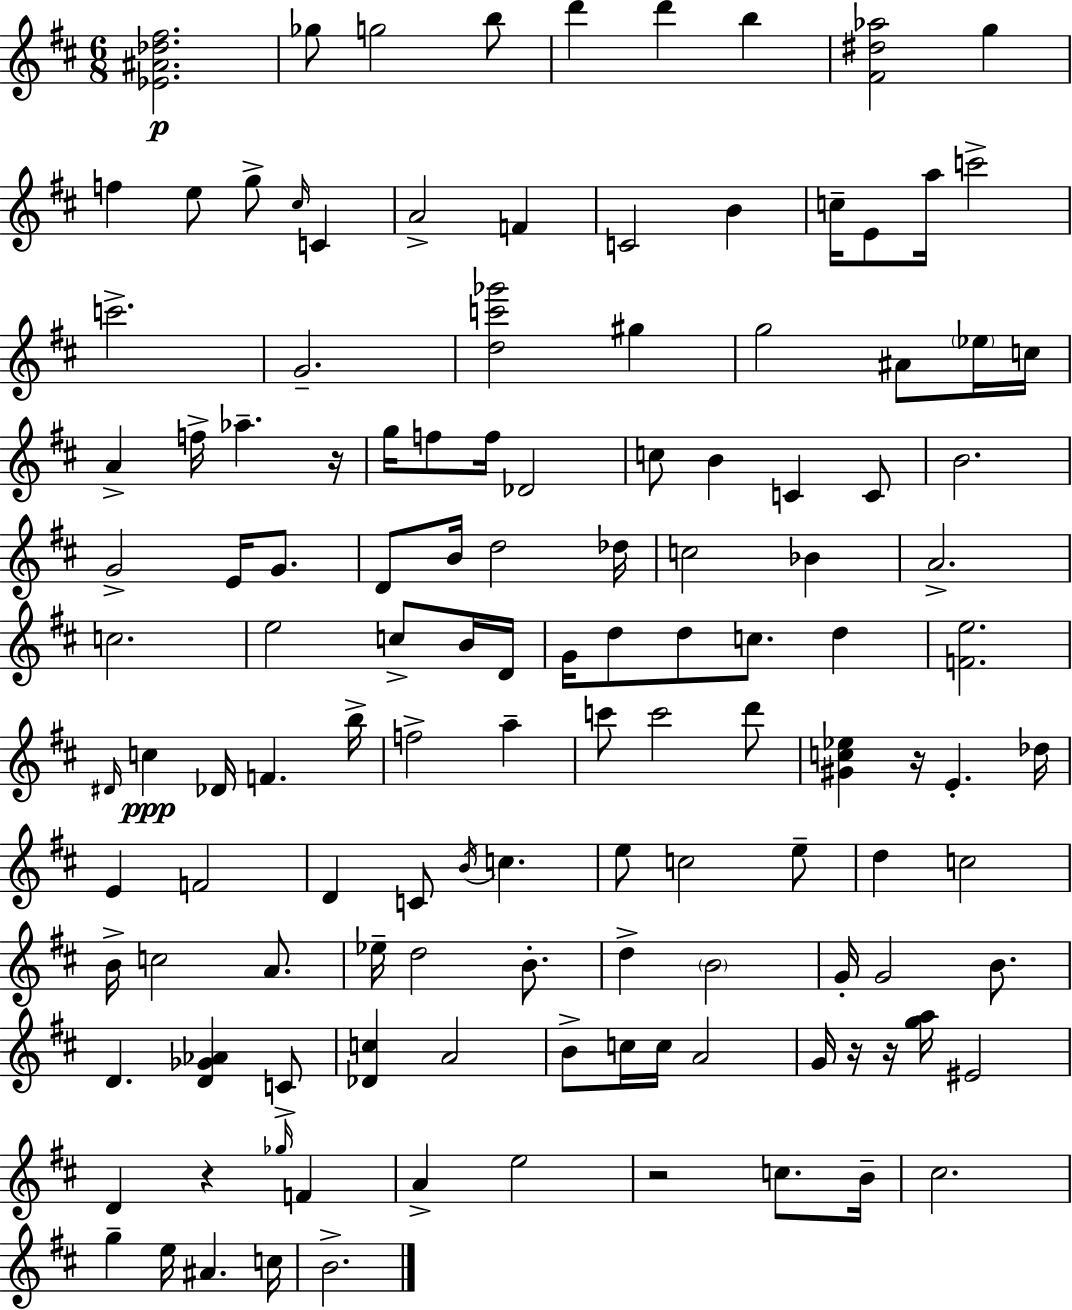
[Eb4,A#4,Db5,F#5]/h. Gb5/e G5/h B5/e D6/q D6/q B5/q [F#4,D#5,Ab5]/h G5/q F5/q E5/e G5/e {C#5/s} C4/q A4/h F4/q C4/h B4/q C5/s E4/e A5/s C6/h C6/h. G4/h. [D5,C6,Gb6]/h G#5/q G5/h A#4/e Eb5/s C5/s A4/q F5/s Ab5/q. R/s G5/s F5/e F5/s Db4/h C5/e B4/q C4/q C4/e B4/h. G4/h E4/s G4/e. D4/e B4/s D5/h Db5/s C5/h Bb4/q A4/h. C5/h. E5/h C5/e B4/s D4/s G4/s D5/e D5/e C5/e. D5/q [F4,E5]/h. {D#4/s} C5/q Db4/s F4/q. B5/s F5/h A5/q C6/e C6/h D6/e [G#4,C5,Eb5]/q R/s E4/q. Db5/s E4/q F4/h D4/q C4/e {B4/s} C5/q. E5/e C5/h E5/e D5/q C5/h B4/s C5/h A4/e. Eb5/s D5/h B4/e. D5/q B4/h G4/s G4/h B4/e. D4/q. [D4,Gb4,Ab4]/q C4/e [Db4,C5]/q A4/h B4/e C5/s C5/s A4/h G4/s R/s R/s [G5,A5]/s E#4/h D4/q R/q {Gb5/s} F4/q A4/q E5/h R/h C5/e. B4/s C#5/h. G5/q E5/s A#4/q. C5/s B4/h.